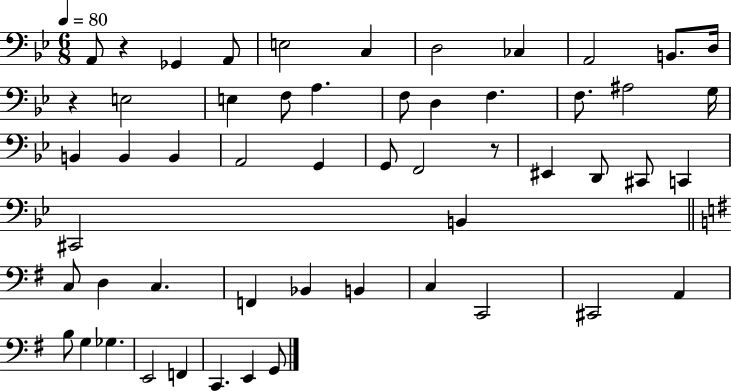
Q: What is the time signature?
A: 6/8